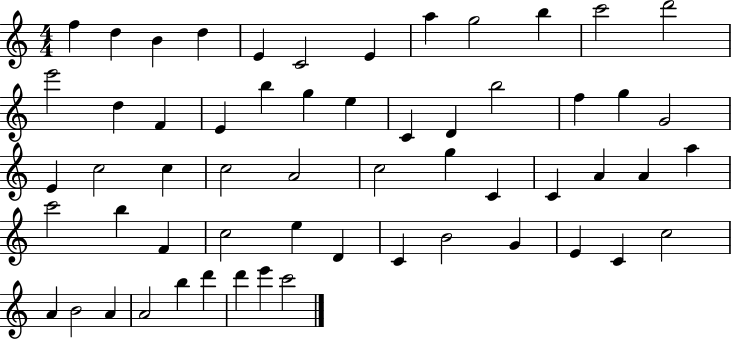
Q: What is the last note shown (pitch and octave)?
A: C6